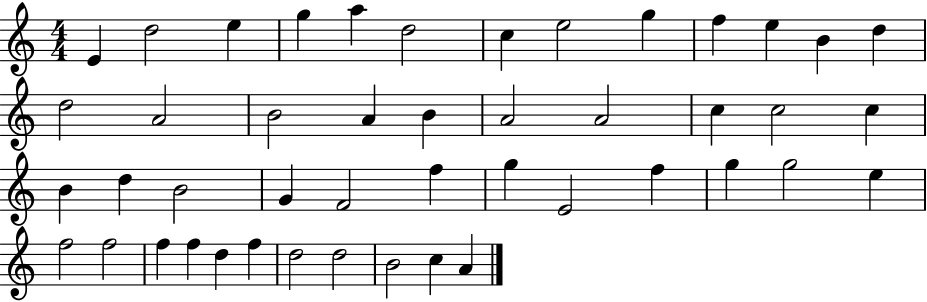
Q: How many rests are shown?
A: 0